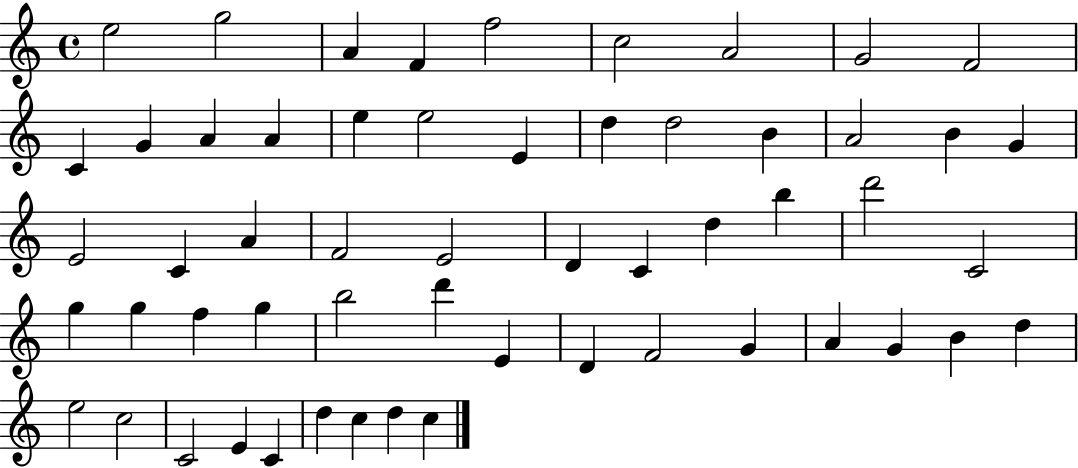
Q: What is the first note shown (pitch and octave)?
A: E5